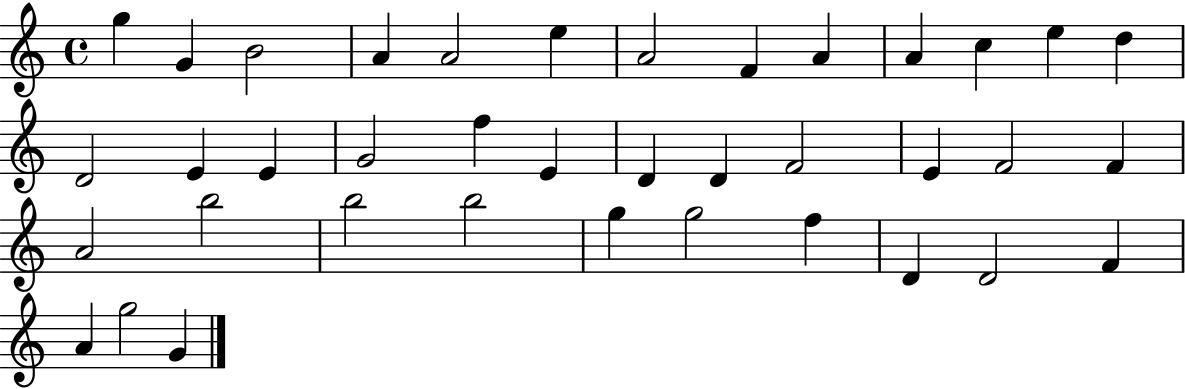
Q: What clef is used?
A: treble